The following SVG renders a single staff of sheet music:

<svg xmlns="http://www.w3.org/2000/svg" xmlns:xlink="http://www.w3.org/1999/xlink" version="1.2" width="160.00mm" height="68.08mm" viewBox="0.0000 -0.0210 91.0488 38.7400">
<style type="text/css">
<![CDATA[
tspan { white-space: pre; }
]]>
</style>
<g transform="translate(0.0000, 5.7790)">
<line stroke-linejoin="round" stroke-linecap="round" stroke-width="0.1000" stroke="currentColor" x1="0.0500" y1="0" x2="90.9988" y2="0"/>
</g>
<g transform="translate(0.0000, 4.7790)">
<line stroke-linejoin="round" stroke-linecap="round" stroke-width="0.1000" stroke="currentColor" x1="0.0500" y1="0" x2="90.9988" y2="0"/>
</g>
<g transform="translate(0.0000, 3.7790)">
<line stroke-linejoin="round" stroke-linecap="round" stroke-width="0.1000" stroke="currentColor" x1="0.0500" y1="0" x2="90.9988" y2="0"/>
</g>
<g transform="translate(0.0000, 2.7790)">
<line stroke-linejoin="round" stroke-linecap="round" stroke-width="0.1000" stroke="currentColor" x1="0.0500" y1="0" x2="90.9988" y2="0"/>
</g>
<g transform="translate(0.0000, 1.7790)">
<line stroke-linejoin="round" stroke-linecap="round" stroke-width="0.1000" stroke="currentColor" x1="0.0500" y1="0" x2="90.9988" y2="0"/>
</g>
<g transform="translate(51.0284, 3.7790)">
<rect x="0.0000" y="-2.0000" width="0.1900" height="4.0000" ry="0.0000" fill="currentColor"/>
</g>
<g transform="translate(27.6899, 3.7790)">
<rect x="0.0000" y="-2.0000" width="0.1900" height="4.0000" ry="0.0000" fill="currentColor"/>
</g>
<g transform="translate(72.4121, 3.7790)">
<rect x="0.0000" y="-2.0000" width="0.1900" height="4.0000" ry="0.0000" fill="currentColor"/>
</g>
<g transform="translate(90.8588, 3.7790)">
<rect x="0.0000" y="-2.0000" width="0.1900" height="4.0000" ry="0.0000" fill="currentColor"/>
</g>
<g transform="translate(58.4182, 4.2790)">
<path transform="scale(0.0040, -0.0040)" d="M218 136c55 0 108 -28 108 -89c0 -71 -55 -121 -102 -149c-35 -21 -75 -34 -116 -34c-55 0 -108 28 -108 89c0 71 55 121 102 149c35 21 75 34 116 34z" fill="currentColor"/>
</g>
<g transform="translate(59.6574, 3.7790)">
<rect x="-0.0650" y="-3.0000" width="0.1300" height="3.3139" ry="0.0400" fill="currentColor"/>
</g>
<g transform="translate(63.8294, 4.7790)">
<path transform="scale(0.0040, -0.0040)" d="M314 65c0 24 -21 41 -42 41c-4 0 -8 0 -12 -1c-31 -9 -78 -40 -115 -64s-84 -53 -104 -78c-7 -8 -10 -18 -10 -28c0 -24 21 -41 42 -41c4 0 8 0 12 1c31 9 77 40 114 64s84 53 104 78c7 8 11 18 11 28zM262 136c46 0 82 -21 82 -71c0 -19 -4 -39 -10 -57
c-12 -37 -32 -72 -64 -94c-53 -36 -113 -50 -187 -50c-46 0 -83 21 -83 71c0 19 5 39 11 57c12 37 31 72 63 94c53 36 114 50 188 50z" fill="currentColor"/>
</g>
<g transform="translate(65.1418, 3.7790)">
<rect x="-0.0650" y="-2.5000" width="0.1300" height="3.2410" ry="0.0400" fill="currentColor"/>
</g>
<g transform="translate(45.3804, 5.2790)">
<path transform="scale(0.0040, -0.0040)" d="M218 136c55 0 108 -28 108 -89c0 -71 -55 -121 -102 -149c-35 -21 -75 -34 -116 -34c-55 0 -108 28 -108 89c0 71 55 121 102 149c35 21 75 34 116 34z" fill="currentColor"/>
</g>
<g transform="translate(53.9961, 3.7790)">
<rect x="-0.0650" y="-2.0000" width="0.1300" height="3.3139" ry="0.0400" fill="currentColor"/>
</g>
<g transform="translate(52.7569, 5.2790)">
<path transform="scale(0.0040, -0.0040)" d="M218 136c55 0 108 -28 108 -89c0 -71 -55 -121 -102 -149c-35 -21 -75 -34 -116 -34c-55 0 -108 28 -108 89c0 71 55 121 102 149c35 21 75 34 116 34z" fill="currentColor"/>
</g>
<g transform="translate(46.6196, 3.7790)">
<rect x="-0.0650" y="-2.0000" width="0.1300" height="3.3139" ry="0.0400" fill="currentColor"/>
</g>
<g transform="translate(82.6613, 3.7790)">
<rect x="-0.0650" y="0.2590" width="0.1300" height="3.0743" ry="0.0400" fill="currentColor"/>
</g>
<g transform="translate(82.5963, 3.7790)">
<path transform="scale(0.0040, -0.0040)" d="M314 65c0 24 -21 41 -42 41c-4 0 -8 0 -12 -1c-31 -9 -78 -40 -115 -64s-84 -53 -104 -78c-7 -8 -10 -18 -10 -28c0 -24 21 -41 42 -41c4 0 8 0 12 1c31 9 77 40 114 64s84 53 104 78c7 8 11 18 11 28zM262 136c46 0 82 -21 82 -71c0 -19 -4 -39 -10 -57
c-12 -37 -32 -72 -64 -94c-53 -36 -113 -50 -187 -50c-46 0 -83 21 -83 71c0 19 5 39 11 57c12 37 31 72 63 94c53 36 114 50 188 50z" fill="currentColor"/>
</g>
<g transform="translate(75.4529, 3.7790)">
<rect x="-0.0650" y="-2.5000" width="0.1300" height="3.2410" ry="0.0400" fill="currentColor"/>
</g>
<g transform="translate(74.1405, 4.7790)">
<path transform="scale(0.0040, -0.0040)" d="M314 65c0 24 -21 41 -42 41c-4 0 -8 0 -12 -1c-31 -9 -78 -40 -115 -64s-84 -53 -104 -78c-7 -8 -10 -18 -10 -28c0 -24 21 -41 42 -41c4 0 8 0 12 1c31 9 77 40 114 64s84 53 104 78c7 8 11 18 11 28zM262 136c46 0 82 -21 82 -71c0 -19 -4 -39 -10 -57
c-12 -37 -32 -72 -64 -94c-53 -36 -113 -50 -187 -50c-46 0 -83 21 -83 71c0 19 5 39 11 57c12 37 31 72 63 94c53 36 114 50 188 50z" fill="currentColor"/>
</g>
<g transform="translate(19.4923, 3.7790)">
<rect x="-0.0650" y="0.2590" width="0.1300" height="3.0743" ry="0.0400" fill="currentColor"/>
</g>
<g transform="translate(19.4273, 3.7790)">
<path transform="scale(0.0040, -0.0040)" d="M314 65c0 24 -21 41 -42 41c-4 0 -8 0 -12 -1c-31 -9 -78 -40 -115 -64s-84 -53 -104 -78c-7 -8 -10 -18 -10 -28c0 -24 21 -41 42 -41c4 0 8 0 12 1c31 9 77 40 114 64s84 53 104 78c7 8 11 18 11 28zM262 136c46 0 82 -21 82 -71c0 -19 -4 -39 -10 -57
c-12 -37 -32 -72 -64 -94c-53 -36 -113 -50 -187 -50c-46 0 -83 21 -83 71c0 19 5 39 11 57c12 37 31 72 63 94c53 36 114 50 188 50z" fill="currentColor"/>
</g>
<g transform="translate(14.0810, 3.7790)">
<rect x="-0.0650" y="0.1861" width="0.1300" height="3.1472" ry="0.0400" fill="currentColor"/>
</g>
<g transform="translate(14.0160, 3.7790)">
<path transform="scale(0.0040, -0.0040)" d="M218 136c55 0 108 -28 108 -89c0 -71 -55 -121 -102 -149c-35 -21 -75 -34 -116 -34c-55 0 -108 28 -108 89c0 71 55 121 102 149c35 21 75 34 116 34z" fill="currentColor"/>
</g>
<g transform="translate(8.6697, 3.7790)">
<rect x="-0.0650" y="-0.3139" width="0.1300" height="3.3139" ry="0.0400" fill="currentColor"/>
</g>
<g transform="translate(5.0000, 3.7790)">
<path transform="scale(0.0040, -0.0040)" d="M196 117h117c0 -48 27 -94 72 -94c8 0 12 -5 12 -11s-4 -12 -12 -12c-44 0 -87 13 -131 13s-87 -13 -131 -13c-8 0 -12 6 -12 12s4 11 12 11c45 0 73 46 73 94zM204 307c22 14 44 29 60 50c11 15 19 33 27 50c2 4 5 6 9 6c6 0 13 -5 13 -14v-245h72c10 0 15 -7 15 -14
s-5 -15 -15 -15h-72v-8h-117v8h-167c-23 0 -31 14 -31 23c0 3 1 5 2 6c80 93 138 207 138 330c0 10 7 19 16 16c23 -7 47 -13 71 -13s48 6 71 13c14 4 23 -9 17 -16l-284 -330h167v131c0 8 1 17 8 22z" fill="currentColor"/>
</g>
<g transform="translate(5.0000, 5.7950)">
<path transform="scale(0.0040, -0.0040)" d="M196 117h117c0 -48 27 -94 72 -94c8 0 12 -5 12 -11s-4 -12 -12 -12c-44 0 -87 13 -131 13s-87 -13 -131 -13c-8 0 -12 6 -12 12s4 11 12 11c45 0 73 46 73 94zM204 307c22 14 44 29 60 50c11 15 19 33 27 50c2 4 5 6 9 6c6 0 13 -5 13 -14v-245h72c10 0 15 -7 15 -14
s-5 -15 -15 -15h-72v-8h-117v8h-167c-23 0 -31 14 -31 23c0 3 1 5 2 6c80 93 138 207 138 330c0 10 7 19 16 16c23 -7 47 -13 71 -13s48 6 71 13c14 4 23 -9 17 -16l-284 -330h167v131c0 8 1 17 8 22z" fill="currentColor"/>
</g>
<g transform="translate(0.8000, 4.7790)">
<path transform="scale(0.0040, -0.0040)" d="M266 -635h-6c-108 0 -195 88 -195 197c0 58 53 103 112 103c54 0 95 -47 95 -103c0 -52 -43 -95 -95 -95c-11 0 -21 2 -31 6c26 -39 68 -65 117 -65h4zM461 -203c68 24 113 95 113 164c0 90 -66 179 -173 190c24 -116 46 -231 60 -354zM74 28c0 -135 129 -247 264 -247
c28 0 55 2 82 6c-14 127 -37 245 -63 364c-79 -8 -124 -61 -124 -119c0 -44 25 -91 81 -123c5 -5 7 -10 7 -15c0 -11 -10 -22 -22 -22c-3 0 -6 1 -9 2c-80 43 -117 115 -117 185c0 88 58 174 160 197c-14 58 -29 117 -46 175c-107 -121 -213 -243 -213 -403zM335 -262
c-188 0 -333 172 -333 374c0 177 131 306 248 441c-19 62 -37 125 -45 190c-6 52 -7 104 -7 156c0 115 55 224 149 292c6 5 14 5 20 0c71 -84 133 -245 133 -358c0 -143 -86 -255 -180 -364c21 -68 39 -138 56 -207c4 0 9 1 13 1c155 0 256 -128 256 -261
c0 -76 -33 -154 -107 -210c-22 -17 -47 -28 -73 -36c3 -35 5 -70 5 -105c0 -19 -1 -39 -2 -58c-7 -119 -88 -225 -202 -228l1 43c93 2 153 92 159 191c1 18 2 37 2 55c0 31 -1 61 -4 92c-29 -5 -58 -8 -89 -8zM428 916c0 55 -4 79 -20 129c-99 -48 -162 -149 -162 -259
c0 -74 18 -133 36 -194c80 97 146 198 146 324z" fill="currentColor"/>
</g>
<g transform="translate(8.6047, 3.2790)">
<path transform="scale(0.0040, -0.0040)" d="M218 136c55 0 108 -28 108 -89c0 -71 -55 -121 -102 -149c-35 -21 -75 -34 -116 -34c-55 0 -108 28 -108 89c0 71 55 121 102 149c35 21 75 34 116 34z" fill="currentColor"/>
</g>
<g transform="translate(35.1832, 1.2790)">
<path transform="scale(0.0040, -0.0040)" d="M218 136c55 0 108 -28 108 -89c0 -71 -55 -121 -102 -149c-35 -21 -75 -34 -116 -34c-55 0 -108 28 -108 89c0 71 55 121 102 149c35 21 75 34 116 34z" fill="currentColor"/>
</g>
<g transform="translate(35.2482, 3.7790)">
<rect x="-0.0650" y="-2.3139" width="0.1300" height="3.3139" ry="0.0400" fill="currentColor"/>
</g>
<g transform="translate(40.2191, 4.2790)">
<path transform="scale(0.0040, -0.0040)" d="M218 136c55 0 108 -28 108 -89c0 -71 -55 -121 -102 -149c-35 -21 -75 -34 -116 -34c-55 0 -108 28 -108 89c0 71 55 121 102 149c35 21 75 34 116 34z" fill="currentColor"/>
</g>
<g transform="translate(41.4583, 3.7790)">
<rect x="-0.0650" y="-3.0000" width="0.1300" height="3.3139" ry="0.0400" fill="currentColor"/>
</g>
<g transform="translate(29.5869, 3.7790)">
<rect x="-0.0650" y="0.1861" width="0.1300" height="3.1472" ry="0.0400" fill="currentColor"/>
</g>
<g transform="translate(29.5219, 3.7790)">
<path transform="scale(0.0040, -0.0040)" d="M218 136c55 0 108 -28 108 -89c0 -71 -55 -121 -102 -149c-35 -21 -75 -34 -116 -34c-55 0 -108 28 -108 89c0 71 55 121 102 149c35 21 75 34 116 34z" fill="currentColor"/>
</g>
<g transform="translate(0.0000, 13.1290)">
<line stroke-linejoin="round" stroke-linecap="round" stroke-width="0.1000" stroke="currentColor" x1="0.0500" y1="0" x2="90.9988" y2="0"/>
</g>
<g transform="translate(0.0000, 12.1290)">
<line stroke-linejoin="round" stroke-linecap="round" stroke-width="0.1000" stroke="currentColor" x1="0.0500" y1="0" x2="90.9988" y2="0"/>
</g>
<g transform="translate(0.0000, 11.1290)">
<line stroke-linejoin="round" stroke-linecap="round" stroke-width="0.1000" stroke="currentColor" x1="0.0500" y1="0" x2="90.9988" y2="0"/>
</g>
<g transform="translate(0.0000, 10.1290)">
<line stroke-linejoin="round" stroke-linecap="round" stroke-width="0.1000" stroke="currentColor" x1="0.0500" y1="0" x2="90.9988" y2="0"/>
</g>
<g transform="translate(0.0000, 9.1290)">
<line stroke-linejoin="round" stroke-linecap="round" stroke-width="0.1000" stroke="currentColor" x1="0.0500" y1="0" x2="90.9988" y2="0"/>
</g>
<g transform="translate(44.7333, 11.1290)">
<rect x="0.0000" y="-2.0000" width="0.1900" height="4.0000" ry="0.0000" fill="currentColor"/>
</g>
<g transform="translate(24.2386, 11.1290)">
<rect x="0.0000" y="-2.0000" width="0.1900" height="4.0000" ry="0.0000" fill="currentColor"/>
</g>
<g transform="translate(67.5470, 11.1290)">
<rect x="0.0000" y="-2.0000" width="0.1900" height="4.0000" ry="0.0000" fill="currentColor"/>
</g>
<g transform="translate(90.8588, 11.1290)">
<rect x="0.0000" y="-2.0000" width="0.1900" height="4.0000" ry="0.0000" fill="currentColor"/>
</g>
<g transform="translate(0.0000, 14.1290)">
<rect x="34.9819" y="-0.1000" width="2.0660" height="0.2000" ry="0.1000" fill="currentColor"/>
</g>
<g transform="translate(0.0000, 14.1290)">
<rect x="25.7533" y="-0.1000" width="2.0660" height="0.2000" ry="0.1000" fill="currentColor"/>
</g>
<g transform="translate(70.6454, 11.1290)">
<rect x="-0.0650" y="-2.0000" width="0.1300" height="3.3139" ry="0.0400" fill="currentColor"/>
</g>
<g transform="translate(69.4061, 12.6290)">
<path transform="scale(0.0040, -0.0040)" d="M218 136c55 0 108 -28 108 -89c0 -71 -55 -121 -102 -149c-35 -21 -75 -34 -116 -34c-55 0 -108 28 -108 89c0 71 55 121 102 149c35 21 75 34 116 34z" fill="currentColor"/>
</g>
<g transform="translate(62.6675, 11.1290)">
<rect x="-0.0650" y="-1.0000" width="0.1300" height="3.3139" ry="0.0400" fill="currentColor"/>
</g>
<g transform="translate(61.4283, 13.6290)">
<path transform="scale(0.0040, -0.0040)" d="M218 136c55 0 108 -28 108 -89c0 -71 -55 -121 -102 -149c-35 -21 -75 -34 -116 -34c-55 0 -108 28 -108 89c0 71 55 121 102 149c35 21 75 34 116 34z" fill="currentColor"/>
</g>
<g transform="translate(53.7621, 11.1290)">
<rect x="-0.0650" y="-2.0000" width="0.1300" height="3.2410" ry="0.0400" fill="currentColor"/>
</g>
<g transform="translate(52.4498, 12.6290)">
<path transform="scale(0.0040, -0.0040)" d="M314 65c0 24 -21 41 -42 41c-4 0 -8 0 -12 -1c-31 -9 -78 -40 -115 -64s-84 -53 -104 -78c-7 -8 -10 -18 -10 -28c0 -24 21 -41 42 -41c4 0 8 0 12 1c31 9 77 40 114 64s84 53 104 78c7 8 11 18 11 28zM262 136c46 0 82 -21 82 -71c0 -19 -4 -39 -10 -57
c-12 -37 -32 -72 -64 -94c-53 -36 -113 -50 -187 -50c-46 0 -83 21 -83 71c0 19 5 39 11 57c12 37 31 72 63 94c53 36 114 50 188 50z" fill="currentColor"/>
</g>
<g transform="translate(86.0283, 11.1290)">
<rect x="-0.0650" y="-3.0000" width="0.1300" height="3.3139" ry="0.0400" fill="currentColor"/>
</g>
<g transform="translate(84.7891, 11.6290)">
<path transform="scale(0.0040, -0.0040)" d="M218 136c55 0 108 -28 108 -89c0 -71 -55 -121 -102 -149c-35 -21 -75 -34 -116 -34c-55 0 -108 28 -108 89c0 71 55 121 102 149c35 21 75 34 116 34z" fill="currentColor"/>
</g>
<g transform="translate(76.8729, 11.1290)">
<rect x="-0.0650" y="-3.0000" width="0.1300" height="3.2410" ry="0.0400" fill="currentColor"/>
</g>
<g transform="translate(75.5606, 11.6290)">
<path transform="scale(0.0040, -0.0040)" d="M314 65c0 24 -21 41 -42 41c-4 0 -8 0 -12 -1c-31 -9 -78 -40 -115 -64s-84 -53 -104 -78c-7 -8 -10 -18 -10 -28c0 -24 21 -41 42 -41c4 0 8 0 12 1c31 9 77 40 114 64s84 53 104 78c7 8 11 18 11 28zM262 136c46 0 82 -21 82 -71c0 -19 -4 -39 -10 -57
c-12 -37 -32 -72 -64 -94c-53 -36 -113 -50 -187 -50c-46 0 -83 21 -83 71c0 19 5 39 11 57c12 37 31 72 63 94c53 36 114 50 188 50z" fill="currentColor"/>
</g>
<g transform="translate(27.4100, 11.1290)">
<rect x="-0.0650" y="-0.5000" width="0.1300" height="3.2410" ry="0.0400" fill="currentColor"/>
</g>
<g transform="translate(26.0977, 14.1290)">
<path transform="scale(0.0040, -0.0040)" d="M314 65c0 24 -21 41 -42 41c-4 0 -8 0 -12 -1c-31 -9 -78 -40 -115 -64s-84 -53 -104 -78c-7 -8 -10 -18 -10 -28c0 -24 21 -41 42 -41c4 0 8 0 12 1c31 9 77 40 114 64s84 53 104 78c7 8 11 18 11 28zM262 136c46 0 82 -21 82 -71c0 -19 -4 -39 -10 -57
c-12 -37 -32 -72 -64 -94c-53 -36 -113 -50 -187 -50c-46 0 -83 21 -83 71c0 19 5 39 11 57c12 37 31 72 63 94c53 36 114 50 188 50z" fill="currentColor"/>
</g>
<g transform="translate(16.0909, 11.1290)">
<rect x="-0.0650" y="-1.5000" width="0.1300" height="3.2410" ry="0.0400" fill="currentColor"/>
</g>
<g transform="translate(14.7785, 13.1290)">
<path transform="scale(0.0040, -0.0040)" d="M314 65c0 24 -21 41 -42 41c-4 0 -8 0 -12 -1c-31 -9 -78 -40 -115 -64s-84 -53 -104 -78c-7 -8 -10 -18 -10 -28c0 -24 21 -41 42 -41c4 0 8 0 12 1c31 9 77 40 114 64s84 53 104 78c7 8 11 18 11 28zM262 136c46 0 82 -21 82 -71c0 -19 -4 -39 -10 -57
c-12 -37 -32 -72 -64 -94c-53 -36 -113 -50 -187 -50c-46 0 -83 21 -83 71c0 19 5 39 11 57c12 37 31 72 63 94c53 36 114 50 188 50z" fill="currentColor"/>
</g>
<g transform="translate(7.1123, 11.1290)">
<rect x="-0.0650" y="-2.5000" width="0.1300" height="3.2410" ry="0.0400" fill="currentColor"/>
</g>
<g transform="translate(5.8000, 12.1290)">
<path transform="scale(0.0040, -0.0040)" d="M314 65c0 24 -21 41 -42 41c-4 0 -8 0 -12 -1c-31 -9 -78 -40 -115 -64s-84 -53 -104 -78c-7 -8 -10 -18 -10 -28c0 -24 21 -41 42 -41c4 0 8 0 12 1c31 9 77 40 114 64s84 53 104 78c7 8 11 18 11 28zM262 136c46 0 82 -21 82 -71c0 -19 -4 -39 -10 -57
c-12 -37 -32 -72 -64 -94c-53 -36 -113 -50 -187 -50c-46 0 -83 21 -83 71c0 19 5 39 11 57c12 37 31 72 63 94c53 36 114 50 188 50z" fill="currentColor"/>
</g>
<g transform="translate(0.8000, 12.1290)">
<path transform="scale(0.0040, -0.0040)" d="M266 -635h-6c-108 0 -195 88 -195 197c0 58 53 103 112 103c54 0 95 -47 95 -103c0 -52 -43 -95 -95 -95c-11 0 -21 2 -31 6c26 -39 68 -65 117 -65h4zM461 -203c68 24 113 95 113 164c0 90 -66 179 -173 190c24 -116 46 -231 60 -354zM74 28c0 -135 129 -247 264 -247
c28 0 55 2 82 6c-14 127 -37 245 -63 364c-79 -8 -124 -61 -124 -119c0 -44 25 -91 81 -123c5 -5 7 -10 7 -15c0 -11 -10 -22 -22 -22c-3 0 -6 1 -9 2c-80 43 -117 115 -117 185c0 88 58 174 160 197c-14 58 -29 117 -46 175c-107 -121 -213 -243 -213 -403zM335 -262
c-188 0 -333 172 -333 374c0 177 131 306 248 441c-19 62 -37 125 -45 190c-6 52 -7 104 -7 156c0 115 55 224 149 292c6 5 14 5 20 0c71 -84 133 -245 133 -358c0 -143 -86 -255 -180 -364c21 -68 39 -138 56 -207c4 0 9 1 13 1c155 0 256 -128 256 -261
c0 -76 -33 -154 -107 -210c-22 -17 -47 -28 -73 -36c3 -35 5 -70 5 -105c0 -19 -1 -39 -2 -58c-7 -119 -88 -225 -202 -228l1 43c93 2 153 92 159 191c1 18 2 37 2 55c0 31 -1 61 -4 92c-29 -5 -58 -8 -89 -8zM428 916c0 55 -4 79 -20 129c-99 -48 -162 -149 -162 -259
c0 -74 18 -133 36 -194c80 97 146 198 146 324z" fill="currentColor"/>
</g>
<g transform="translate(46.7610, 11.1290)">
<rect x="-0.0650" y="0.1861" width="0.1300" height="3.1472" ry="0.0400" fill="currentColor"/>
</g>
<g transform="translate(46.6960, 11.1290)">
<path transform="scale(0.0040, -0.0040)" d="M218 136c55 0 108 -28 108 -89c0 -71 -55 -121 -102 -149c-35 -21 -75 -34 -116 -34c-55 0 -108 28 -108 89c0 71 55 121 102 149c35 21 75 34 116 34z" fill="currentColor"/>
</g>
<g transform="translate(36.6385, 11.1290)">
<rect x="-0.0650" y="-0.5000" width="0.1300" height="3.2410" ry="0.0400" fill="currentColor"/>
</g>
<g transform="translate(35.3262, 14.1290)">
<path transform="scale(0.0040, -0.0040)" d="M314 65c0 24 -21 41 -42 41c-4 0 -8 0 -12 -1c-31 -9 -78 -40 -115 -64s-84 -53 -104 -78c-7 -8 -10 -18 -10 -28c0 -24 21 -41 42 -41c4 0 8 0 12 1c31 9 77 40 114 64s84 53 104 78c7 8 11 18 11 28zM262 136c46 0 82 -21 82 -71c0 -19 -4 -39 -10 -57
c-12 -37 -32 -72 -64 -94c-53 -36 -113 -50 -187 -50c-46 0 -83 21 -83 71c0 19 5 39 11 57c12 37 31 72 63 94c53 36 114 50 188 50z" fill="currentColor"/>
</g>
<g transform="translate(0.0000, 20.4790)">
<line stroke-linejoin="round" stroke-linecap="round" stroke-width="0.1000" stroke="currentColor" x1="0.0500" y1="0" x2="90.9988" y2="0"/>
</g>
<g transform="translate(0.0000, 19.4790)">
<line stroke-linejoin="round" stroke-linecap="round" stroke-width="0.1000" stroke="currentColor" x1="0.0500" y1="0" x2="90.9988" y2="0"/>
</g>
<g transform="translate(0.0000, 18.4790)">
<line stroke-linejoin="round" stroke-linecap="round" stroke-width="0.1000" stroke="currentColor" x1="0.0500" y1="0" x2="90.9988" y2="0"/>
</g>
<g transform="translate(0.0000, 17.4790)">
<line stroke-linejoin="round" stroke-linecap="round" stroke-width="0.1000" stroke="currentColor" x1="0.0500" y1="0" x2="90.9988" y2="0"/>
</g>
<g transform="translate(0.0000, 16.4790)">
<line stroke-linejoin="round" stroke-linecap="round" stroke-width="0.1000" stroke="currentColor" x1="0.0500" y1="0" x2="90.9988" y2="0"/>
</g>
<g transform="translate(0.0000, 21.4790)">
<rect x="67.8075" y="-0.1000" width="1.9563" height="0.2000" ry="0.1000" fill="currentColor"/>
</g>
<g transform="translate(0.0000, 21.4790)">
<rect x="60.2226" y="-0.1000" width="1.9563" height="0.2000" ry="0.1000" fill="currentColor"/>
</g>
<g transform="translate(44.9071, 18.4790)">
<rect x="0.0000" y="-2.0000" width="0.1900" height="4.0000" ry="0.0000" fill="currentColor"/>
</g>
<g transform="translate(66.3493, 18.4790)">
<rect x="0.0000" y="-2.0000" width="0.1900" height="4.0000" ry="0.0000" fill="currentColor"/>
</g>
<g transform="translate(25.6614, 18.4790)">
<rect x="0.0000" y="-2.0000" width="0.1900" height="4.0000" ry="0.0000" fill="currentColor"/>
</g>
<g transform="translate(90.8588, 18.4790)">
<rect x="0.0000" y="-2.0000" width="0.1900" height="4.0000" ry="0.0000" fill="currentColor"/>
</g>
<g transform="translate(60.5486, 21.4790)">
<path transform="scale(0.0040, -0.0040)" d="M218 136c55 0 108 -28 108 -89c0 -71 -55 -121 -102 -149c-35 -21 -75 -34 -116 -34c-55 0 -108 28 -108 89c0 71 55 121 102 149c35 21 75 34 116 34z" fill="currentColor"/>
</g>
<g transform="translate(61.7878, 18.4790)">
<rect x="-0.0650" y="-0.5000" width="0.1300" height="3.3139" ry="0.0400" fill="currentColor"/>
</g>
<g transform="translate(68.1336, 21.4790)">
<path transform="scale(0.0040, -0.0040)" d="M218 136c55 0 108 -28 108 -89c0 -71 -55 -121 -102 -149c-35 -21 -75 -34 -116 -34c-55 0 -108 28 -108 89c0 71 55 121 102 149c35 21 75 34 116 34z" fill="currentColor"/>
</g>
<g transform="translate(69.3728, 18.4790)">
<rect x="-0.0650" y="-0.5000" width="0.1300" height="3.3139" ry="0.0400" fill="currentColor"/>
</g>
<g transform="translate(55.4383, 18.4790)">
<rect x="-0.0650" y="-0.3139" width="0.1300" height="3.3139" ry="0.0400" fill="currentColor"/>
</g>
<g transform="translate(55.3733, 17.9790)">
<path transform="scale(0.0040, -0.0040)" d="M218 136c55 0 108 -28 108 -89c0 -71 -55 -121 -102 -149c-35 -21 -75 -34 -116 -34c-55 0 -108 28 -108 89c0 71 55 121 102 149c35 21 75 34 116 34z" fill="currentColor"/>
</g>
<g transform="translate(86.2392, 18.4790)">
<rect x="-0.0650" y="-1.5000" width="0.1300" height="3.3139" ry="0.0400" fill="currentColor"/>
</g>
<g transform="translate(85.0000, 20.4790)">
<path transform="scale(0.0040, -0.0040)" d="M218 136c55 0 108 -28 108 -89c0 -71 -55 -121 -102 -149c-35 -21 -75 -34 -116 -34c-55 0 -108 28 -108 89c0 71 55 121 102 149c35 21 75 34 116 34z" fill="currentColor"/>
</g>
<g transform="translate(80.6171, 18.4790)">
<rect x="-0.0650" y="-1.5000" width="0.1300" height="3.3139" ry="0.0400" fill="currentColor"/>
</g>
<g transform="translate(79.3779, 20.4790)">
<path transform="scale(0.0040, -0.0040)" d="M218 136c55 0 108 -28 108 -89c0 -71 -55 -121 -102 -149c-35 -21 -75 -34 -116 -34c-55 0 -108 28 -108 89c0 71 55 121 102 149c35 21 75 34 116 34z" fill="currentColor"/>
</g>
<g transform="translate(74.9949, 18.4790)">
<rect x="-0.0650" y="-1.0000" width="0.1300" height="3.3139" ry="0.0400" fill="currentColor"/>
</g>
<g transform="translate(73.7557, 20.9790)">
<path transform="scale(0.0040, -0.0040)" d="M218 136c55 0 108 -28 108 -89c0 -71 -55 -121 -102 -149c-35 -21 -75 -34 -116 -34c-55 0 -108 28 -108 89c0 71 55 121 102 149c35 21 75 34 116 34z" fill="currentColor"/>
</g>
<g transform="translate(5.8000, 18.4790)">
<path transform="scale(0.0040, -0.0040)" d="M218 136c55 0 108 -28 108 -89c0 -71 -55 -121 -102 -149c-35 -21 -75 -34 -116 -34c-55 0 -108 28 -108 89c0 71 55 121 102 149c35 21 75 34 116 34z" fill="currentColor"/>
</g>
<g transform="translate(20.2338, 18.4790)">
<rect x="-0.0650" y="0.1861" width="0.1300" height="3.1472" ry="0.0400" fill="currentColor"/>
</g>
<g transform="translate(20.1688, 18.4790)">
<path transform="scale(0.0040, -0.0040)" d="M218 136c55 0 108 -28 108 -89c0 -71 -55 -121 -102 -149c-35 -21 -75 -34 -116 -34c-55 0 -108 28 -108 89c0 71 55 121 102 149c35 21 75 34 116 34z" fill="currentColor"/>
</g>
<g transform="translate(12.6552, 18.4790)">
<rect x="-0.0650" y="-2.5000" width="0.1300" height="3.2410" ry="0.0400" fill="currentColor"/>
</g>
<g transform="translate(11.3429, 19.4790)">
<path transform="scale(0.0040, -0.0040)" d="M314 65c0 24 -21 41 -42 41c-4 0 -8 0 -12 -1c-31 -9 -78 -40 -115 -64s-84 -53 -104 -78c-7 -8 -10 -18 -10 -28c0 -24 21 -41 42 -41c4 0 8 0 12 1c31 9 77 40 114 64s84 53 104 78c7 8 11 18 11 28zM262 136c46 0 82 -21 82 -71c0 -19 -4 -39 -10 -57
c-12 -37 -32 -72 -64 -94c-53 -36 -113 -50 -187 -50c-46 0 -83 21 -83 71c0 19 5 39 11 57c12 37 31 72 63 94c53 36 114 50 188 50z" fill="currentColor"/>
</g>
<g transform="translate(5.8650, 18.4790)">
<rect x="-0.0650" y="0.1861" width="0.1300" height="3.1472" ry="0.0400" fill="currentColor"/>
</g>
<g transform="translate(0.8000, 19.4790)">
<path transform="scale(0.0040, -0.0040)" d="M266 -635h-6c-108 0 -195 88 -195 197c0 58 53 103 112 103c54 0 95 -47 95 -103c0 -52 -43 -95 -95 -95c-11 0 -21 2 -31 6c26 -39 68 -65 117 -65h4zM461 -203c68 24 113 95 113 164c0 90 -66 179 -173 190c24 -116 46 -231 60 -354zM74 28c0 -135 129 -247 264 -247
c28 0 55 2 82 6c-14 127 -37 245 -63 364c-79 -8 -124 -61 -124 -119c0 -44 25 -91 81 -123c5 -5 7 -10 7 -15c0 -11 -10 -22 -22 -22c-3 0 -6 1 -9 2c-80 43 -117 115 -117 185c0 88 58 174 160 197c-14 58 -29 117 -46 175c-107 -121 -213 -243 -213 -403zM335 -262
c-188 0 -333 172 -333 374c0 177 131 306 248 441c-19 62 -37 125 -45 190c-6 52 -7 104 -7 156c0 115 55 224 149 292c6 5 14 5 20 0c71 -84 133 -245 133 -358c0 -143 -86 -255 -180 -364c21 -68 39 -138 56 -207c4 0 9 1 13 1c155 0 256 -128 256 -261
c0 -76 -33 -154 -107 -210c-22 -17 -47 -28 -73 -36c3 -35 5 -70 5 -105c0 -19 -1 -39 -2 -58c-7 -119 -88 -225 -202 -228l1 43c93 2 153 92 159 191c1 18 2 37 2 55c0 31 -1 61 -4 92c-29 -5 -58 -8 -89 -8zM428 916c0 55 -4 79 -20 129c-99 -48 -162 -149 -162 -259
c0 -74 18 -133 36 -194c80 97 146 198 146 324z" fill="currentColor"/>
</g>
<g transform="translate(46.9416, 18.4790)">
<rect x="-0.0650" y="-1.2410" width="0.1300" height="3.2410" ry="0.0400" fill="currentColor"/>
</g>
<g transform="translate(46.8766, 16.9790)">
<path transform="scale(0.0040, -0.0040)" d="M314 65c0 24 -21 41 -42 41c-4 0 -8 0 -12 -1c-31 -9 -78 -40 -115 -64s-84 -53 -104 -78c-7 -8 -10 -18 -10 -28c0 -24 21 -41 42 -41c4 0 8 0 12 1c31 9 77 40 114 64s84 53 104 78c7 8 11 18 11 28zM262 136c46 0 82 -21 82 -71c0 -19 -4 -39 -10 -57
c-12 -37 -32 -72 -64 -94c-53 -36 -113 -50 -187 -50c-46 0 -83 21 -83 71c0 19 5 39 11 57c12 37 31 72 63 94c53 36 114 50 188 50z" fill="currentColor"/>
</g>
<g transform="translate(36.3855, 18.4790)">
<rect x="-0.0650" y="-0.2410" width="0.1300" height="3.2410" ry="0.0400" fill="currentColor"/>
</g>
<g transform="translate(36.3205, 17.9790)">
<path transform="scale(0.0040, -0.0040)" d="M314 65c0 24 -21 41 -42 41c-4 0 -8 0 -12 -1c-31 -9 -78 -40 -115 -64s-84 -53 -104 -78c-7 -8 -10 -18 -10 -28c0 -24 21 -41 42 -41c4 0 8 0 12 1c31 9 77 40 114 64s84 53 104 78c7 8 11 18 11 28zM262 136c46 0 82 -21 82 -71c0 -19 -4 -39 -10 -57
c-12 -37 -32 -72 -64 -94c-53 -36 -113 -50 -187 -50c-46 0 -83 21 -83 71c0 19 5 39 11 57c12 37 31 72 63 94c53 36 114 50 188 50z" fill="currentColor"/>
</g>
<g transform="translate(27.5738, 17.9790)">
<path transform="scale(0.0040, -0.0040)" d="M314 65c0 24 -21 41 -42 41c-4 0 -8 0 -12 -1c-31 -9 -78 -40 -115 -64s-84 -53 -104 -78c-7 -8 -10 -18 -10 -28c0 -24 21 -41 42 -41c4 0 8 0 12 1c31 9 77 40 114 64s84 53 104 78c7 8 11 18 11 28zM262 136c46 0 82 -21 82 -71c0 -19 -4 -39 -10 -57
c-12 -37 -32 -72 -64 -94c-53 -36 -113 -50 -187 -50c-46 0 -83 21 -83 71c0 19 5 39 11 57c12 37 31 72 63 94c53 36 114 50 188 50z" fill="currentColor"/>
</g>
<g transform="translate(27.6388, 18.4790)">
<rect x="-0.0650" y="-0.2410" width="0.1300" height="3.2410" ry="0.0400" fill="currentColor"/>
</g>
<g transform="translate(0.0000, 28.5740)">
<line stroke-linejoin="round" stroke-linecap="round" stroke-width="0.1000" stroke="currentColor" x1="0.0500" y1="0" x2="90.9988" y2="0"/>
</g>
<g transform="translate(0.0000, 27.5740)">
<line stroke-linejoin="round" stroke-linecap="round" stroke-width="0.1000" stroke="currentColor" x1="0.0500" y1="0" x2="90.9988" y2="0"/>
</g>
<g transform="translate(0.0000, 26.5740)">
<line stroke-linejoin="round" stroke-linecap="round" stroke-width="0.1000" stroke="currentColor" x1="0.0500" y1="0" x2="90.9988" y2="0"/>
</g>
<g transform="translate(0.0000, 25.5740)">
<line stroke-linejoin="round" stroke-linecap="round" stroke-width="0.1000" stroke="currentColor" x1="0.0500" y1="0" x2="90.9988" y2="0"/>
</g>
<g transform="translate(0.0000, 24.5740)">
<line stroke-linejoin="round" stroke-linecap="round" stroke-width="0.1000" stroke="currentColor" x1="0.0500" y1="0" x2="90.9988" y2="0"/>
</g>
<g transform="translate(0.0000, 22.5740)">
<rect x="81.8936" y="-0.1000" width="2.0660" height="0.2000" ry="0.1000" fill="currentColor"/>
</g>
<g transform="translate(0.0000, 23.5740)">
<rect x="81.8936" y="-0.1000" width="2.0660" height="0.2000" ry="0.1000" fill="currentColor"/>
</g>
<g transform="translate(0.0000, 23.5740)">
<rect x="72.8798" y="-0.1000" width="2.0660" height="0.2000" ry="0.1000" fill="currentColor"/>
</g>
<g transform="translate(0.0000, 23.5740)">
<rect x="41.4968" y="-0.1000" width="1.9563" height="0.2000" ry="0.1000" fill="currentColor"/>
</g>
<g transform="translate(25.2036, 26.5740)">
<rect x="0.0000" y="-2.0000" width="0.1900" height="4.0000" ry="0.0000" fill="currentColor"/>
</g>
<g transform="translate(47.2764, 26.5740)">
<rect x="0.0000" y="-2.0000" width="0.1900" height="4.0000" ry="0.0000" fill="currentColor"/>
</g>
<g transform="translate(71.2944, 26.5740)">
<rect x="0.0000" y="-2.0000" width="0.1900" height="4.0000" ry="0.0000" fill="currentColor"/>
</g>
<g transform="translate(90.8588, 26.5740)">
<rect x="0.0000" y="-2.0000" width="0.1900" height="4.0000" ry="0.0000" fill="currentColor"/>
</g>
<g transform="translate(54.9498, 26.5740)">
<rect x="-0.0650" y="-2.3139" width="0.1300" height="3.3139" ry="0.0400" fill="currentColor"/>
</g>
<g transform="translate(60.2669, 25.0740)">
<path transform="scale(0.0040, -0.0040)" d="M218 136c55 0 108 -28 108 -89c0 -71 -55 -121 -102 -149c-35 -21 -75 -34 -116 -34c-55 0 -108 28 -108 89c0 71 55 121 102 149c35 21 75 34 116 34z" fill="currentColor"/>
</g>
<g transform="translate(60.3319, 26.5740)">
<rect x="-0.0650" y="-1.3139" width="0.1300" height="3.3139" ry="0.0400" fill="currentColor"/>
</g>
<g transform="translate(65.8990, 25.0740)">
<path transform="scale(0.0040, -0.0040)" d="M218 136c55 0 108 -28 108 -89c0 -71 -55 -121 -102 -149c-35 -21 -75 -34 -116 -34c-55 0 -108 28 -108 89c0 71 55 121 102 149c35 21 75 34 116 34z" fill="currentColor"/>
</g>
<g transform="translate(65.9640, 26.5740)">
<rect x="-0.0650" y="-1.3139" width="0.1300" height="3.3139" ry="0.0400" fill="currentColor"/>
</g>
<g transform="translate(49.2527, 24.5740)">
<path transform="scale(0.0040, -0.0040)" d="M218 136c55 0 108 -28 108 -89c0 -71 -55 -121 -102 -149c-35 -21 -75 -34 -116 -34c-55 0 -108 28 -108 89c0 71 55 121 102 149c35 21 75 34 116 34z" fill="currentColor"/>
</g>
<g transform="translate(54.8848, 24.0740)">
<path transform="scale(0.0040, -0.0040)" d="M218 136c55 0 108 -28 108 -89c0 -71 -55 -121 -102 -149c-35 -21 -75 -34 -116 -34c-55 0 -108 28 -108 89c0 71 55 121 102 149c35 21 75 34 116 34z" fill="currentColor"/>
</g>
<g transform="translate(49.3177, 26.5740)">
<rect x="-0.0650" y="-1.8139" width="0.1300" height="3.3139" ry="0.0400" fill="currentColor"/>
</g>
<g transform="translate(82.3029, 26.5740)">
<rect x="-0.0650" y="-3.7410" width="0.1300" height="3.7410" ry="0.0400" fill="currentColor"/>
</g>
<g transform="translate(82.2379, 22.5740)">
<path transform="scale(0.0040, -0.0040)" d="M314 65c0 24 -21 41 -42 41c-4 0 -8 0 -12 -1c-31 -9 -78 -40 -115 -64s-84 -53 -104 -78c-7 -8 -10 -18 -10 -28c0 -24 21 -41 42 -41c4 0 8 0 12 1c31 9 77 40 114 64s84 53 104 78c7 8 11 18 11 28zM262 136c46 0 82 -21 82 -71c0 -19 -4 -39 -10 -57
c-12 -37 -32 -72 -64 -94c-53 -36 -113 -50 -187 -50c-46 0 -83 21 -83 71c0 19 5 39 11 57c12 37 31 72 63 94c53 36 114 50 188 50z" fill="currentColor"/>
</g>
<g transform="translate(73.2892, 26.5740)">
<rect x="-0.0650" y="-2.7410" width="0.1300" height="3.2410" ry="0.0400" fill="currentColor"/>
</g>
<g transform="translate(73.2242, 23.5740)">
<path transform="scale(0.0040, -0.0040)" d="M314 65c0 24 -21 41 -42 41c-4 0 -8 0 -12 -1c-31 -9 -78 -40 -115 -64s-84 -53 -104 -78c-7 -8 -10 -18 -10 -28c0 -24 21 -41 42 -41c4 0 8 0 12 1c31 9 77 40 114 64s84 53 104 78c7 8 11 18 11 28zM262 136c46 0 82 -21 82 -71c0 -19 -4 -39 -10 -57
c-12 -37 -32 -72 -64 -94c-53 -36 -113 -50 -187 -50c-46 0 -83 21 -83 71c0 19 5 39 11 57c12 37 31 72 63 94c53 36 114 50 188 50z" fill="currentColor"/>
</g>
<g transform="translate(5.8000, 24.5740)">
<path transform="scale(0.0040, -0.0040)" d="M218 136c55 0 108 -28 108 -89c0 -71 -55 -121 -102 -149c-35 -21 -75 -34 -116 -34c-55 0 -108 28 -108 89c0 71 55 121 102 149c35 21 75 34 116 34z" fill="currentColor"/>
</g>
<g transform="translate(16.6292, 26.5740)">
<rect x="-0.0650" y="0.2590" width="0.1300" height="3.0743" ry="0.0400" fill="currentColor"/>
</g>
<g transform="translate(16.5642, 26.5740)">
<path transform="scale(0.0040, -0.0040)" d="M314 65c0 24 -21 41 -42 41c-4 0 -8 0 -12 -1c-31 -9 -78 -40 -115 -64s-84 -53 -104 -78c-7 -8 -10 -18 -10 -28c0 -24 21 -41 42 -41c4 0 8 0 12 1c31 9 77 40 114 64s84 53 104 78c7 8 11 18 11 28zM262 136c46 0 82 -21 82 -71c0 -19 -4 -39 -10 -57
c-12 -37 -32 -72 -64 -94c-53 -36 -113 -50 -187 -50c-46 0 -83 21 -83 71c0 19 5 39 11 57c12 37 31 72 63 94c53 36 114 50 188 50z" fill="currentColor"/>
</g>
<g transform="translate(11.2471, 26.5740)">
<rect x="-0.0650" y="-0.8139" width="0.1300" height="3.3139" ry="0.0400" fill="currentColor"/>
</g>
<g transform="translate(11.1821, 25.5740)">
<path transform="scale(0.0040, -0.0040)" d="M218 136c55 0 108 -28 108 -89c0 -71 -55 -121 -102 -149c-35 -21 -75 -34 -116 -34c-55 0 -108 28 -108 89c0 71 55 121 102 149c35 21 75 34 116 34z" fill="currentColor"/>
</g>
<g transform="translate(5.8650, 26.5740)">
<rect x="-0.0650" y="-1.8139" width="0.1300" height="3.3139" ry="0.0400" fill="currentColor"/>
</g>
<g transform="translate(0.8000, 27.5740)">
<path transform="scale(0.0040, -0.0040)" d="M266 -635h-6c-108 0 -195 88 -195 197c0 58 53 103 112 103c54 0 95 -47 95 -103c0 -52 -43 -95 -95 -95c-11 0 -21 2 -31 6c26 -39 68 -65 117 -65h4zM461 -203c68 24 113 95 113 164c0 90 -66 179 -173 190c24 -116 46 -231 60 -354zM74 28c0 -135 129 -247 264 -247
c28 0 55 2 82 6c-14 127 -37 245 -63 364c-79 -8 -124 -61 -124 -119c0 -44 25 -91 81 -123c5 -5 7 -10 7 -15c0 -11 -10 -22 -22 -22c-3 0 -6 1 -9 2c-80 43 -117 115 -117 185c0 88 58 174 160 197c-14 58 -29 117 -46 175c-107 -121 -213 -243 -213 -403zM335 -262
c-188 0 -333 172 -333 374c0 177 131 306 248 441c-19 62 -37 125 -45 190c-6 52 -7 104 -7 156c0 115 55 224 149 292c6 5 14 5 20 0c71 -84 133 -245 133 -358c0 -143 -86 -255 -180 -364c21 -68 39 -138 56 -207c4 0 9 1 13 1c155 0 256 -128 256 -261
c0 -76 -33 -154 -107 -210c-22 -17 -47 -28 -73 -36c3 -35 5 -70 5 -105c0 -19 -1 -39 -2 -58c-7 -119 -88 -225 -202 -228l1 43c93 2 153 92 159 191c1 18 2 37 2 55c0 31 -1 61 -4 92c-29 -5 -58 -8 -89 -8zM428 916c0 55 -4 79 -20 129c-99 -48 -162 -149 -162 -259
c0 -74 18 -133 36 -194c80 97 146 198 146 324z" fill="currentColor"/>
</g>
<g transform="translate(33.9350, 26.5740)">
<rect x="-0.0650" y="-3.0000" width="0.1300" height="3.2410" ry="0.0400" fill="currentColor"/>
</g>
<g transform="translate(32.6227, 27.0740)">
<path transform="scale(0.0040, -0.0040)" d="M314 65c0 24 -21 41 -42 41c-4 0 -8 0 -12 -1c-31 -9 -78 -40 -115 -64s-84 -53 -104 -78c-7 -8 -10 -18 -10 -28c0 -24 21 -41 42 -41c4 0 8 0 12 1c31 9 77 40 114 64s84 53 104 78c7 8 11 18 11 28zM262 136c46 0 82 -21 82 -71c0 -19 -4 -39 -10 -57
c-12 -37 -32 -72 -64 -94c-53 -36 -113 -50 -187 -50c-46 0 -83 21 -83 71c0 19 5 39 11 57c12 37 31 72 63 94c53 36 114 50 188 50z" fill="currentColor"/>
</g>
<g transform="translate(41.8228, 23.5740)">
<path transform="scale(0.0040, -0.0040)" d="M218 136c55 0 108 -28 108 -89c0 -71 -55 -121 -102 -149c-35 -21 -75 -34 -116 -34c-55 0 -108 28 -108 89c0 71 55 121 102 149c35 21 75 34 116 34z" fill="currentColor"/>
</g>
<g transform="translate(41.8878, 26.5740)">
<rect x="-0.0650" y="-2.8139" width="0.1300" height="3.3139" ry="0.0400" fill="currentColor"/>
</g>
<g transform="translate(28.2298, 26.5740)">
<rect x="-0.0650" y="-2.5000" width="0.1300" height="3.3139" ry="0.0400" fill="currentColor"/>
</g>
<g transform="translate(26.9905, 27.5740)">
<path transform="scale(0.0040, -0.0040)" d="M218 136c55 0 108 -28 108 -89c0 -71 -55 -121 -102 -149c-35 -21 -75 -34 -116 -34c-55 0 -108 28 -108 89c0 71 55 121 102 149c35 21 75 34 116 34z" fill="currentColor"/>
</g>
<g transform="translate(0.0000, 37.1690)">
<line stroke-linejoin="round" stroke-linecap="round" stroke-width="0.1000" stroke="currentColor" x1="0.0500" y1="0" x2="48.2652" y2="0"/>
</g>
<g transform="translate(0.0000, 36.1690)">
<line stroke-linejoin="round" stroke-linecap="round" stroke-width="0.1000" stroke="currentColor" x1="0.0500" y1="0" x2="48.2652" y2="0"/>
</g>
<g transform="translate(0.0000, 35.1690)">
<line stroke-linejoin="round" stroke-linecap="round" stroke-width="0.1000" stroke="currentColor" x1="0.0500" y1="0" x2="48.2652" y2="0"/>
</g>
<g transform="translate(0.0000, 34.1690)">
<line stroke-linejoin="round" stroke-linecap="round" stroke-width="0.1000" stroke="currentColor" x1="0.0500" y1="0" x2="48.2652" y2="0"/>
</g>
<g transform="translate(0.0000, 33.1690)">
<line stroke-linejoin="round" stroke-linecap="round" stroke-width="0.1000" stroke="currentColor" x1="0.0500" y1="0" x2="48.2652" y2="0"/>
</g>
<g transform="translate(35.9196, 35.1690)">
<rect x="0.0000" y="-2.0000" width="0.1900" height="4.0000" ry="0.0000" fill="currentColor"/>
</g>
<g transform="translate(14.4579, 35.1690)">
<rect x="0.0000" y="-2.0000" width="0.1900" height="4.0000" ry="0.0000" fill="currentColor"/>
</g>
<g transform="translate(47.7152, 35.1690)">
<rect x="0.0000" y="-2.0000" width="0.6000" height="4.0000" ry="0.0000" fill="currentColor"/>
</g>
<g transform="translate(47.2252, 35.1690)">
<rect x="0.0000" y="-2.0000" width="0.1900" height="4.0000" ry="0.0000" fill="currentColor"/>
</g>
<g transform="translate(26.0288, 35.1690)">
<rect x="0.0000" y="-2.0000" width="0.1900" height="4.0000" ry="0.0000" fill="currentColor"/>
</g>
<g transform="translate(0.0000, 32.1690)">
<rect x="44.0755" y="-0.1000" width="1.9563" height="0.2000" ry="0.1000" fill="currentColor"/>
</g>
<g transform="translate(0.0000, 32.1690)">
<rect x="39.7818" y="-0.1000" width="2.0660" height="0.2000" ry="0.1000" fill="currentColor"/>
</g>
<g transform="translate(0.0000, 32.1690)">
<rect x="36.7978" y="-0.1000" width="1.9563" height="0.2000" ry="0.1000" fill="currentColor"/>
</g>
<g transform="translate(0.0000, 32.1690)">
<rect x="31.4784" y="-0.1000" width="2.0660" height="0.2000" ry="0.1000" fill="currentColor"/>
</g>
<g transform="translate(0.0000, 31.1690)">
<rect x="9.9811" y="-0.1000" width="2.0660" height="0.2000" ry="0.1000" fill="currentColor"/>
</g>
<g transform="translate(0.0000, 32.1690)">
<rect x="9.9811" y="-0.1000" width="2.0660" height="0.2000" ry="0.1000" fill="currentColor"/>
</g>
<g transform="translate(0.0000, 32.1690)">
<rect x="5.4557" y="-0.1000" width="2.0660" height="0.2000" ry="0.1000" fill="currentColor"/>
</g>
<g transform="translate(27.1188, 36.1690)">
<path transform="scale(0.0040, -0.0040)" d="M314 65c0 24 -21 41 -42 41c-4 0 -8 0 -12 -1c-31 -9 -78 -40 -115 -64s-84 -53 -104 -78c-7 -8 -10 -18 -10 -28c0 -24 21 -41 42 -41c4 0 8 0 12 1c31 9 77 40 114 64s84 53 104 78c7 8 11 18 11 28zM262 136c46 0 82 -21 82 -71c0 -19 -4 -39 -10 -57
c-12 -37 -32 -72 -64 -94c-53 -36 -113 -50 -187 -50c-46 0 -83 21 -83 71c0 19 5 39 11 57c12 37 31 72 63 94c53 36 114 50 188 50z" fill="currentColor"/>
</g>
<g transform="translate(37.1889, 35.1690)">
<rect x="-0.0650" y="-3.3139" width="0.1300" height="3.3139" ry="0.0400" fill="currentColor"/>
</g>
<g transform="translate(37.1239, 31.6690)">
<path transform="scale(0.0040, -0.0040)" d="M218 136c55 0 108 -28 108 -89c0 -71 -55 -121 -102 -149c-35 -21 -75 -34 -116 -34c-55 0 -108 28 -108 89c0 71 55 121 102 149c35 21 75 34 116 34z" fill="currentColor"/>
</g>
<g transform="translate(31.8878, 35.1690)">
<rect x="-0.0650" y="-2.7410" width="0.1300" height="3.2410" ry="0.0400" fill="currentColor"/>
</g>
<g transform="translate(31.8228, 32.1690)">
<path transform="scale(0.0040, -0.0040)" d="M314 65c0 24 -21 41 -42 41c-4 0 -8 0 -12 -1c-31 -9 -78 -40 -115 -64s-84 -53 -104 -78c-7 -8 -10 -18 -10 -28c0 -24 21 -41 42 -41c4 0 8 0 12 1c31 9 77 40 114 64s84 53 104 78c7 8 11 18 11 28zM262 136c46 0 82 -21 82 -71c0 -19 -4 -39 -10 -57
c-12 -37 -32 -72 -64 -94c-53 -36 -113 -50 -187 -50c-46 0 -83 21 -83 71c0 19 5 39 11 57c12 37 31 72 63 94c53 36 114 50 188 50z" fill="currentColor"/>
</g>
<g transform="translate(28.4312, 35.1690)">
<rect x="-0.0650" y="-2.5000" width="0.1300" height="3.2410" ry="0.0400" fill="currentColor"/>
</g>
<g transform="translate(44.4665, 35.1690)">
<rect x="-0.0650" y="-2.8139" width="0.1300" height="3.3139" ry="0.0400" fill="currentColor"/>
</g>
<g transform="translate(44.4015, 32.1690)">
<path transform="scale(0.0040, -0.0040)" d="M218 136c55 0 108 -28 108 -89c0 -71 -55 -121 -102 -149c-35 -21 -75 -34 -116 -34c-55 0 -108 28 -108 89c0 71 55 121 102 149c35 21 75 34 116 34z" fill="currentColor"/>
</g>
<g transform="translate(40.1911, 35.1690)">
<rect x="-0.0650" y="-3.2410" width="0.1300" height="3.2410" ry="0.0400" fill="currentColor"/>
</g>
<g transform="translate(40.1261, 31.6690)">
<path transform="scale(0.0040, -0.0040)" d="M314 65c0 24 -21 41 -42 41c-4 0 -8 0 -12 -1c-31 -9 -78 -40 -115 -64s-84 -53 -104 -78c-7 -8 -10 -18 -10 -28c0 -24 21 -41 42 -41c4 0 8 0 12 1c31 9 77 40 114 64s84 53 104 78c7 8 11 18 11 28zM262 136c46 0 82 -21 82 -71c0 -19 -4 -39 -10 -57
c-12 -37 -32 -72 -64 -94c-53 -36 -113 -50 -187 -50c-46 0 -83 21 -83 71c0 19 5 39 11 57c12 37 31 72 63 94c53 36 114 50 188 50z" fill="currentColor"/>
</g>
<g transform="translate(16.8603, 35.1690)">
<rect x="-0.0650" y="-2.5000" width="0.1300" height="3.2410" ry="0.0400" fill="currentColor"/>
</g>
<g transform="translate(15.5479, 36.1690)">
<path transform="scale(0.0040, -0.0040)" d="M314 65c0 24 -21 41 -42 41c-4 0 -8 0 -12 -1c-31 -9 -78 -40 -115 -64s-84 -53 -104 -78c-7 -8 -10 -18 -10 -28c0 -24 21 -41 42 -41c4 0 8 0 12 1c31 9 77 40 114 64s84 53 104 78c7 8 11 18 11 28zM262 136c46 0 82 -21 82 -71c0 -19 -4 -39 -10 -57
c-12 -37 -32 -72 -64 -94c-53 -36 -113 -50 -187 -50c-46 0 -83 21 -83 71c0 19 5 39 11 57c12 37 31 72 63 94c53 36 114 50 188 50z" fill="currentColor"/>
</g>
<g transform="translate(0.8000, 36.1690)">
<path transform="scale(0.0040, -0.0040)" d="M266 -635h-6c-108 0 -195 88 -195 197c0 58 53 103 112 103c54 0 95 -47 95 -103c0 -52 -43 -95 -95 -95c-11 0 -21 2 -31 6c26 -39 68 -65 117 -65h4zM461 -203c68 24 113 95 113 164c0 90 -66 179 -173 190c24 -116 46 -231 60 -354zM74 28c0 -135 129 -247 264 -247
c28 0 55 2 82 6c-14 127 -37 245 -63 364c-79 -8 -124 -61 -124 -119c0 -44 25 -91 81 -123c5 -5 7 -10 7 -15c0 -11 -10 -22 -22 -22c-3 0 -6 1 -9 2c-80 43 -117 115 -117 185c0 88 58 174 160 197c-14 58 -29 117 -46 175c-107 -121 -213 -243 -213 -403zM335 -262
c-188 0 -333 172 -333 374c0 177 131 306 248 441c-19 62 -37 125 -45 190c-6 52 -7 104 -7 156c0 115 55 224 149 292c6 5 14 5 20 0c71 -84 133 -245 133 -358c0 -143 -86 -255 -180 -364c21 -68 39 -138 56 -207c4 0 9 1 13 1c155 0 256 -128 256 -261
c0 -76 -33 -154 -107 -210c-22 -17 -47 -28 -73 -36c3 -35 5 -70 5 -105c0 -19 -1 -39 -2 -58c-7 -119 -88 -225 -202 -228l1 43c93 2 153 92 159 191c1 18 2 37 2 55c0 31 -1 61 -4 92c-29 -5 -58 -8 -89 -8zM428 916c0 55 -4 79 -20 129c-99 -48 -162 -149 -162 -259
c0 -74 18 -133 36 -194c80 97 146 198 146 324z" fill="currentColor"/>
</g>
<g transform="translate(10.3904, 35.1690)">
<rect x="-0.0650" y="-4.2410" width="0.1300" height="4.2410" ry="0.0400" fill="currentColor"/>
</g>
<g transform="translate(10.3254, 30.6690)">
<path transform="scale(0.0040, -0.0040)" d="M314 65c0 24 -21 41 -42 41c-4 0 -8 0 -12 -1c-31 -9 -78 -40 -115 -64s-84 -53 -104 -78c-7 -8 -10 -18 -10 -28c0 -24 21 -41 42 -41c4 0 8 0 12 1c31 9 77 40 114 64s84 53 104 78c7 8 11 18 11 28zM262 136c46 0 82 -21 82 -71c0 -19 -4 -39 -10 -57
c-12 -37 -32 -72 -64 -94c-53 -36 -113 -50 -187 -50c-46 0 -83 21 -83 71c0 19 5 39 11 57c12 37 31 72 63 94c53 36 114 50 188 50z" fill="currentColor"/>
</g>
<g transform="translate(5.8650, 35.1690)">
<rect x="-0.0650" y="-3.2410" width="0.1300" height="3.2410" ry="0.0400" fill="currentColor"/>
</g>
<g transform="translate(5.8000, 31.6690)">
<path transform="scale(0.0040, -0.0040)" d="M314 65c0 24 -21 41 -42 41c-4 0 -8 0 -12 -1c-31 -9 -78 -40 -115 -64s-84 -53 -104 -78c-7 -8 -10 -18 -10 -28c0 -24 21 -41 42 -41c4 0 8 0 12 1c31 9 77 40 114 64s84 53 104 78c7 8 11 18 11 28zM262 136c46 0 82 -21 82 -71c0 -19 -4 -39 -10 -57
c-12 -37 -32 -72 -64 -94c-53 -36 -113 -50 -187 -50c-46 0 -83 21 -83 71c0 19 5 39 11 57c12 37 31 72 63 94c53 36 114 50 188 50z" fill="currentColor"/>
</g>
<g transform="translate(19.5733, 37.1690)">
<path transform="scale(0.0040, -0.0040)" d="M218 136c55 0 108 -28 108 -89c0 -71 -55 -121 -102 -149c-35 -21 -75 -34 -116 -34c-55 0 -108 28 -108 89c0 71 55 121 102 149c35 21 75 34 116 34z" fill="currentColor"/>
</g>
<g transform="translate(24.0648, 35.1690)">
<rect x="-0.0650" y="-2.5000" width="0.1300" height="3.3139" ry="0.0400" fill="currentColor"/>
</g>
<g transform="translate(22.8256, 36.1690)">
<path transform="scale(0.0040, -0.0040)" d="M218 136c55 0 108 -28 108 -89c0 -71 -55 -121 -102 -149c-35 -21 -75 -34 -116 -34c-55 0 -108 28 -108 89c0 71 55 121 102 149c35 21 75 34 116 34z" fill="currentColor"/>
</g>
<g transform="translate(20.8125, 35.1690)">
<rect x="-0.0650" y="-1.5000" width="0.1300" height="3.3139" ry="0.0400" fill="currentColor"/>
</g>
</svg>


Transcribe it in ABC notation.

X:1
T:
M:4/4
L:1/8
K:C
c2 B2 B4 | B2 g2 A2 F2 | F2 A2 G4 | G4 B4 |
G4 E4 | C4 C4 | B2 F4 D2 | F2 A4 A2 |
B2 G4 B2 | c4 c4 | e4 c2 C2 | C2 D2 E2 E2 |
f2 d2 B4 | G2 A4 a2 | f2 g2 e2 e2 | a4 c'4 |
b4 d'4 | G4 E2 G2 | G4 a4 | b2 b4 a2 |]